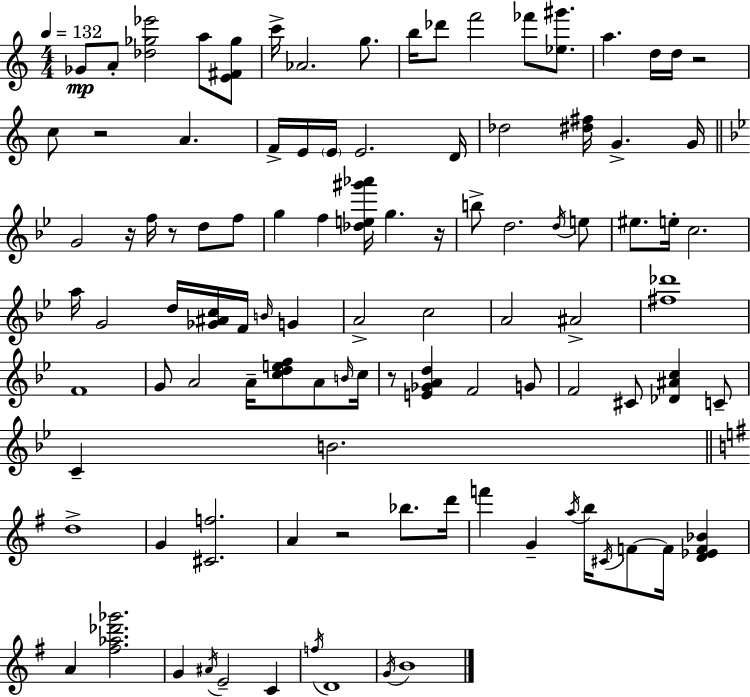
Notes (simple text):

Gb4/e A4/e [Db5,Gb5,Eb6]/h A5/e [E4,F#4,Gb5]/e C6/s Ab4/h. G5/e. B5/s Db6/e F6/h Fb6/e [Eb5,G#6]/e. A5/q. D5/s D5/s R/h C5/e R/h A4/q. F4/s E4/s E4/s E4/h. D4/s Db5/h [D#5,F#5]/s G4/q. G4/s G4/h R/s F5/s R/e D5/e F5/e G5/q F5/q [Db5,E5,G#6,Ab6]/s G5/q. R/s B5/e D5/h. {D5/s} E5/e E#5/e. E5/s C5/h. A5/s G4/h D5/s [Gb4,A#4,C5]/s F4/s {B4/s} G4/q A4/h C5/h A4/h A#4/h [F#5,Db6]/w F4/w G4/e A4/h A4/s [C5,D5,E5,F5]/e A4/e {B4/s} C5/s R/e [E4,Gb4,A4,D5]/q F4/h G4/e F4/h C#4/e [Db4,A#4,C5]/q C4/e C4/q B4/h. D5/w G4/q [C#4,F5]/h. A4/q R/h Bb5/e. D6/s F6/q G4/q {A5/s} B5/s {C#4/s} F4/e F4/s [D4,Eb4,F4,Bb4]/q A4/q [F#5,Ab5,Db6,Gb6]/h. G4/q {A#4/s} E4/h C4/q {F5/s} D4/w {G4/s} B4/w